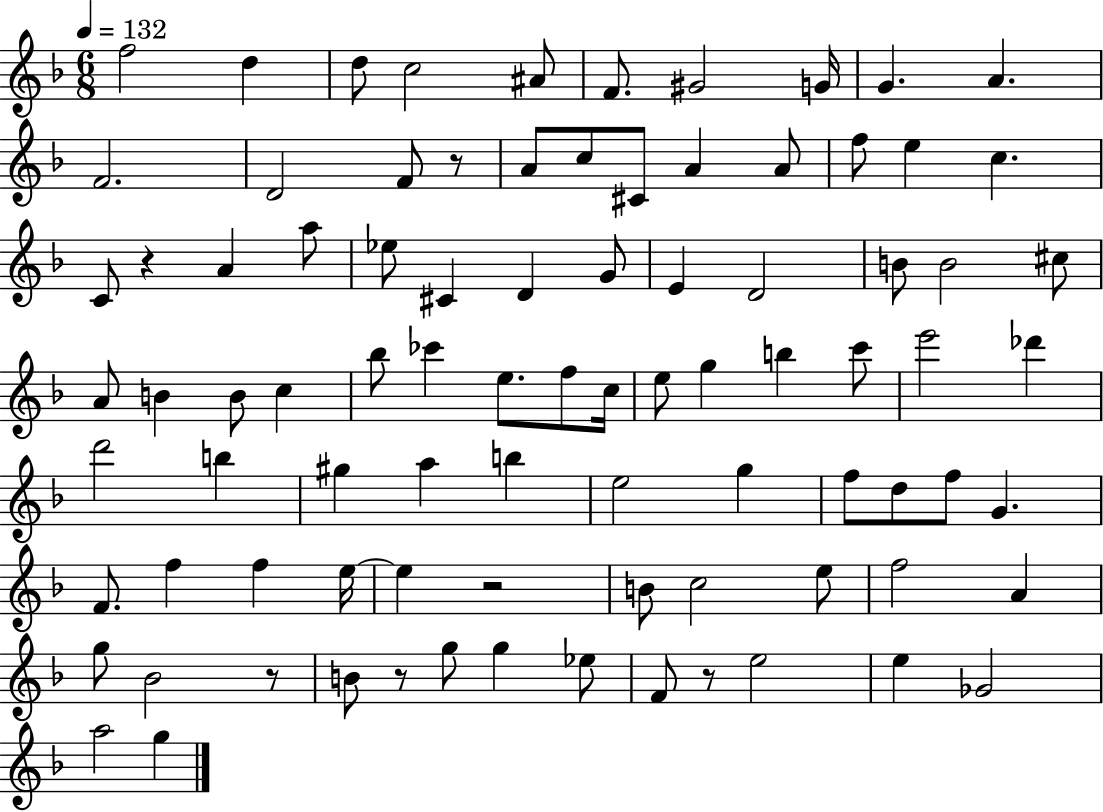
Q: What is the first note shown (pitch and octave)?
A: F5